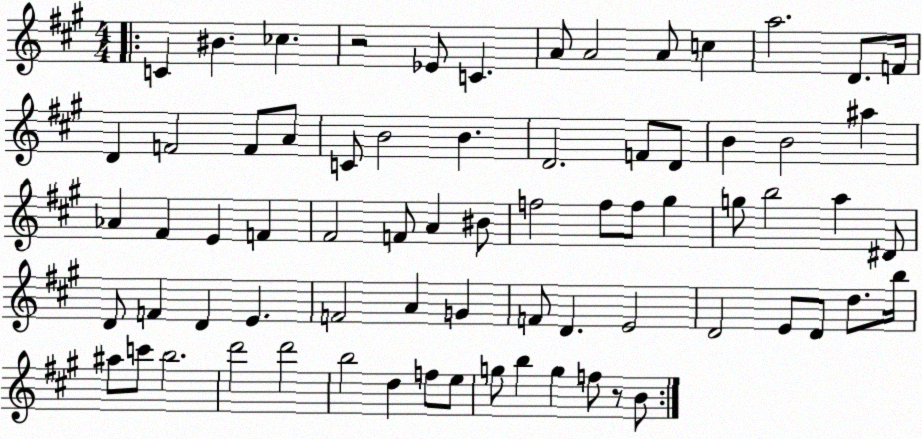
X:1
T:
M:4/4
L:1/8
K:A
|: =C2 ^B3 _c3 | z4 _E =C3 | A A4 A =c2 | a6 D3/2 =F/2 |
D2 =F4 =F A | =C B4 B3 | D6 =F D | B2 B4 ^a2 |
_A2 F2 E2 =F2 | F4 =F A2 ^B | =f4 =f =f g2 | =g b4 a2 ^D |
D =F2 D2 E3 | =F4 A2 =G2 | =F D3 E4 | D4 E D d3/2 b/2 |
^a =c' b6 | d'4 d'4 | b4 d2 =f e | =g b2 =g2 =f z B :|